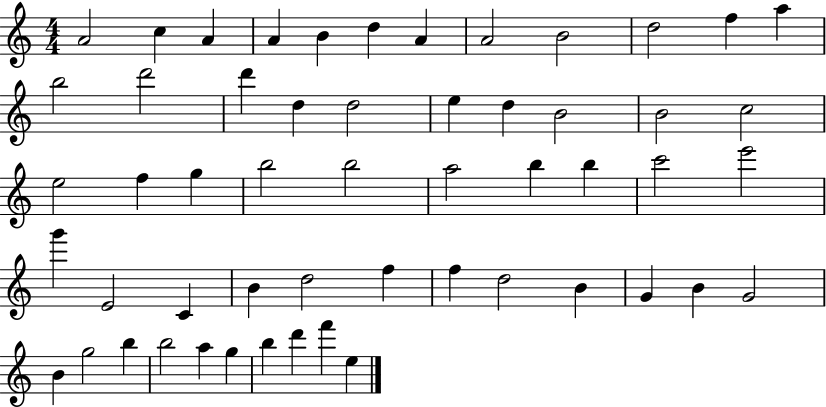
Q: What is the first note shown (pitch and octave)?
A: A4